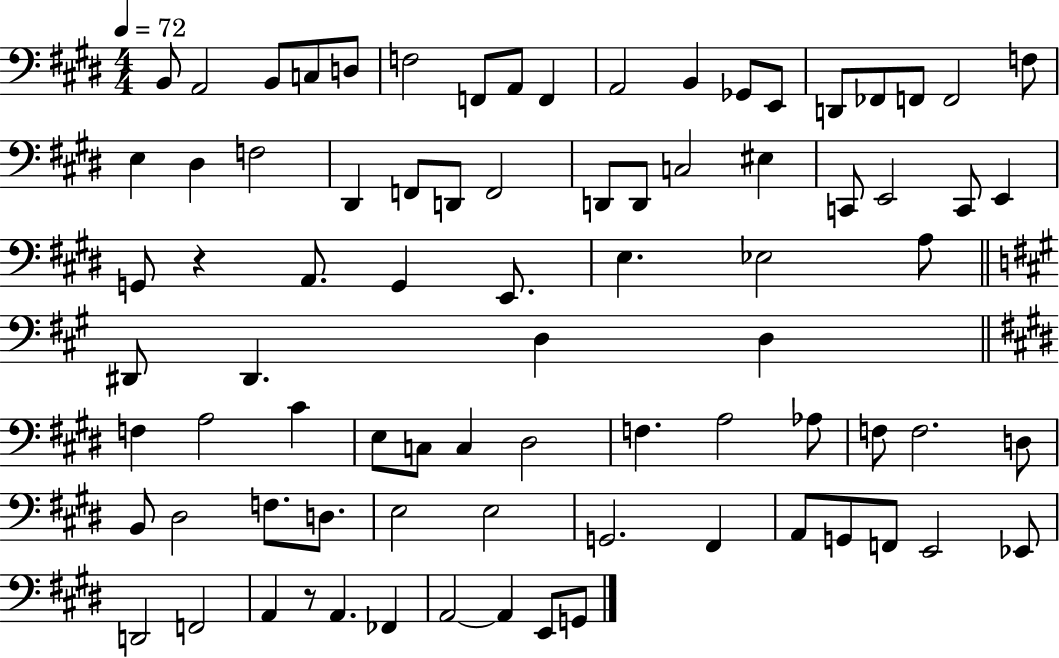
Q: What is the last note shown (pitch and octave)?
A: G2